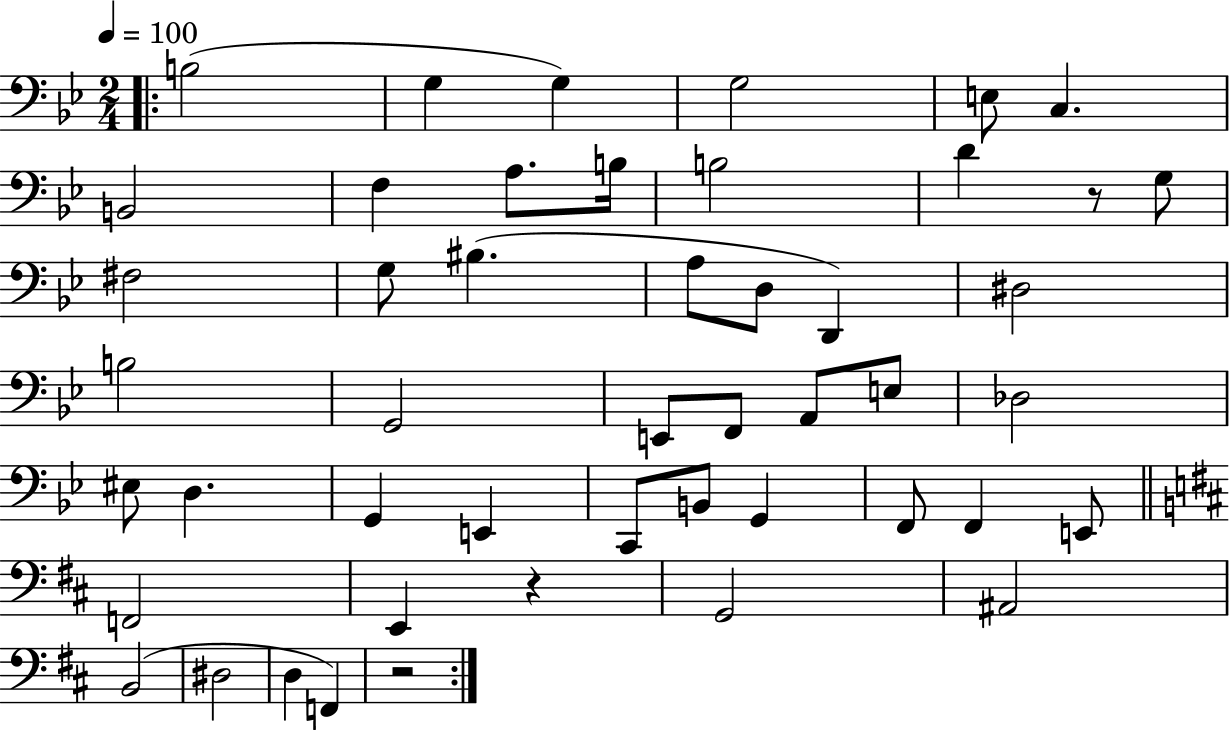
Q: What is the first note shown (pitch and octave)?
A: B3